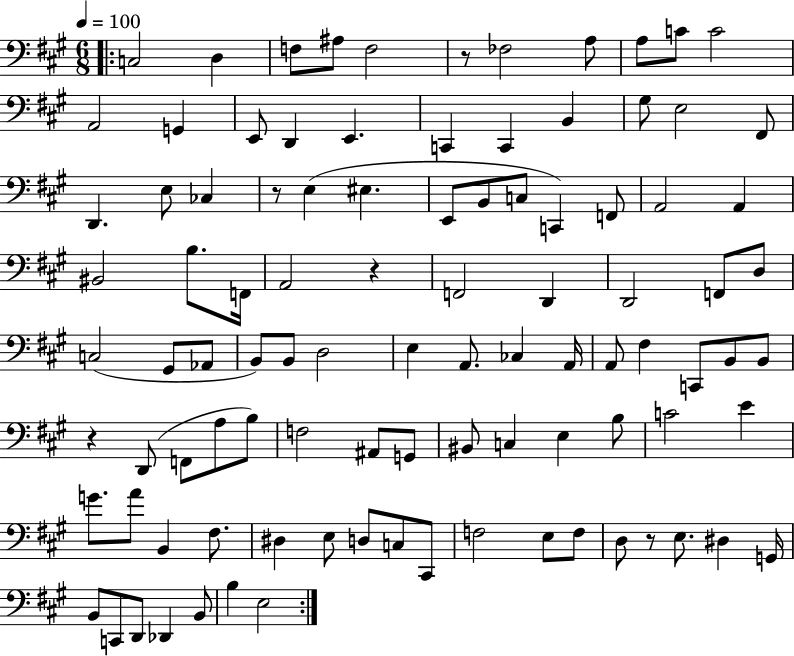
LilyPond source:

{
  \clef bass
  \numericTimeSignature
  \time 6/8
  \key a \major
  \tempo 4 = 100
  \repeat volta 2 { \bar ".|:" c2 d4 | f8 ais8 f2 | r8 fes2 a8 | a8 c'8 c'2 | \break a,2 g,4 | e,8 d,4 e,4. | c,4 c,4 b,4 | gis8 e2 fis,8 | \break d,4. e8 ces4 | r8 e4( eis4. | e,8 b,8 c8 c,4) f,8 | a,2 a,4 | \break bis,2 b8. f,16 | a,2 r4 | f,2 d,4 | d,2 f,8 d8 | \break c2( gis,8 aes,8 | b,8) b,8 d2 | e4 a,8. ces4 a,16 | a,8 fis4 c,8 b,8 b,8 | \break r4 d,8( f,8 a8 b8) | f2 ais,8 g,8 | bis,8 c4 e4 b8 | c'2 e'4 | \break g'8. a'8 b,4 fis8. | dis4 e8 d8 c8 cis,8 | f2 e8 f8 | d8 r8 e8. dis4 g,16 | \break b,8 c,8 d,8 des,4 b,8 | b4 e2 | }
}